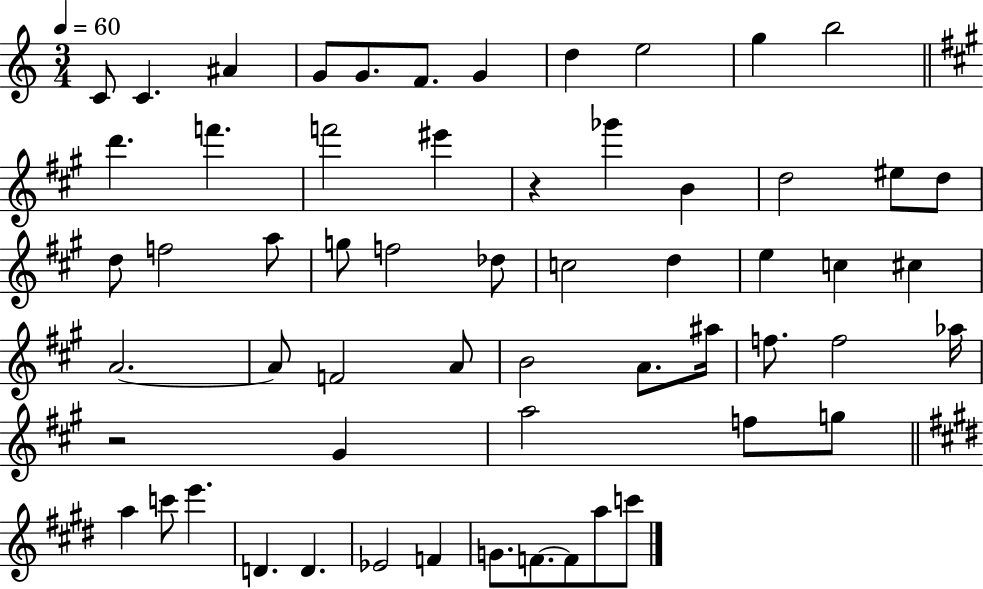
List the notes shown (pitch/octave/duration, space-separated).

C4/e C4/q. A#4/q G4/e G4/e. F4/e. G4/q D5/q E5/h G5/q B5/h D6/q. F6/q. F6/h E#6/q R/q Gb6/q B4/q D5/h E#5/e D5/e D5/e F5/h A5/e G5/e F5/h Db5/e C5/h D5/q E5/q C5/q C#5/q A4/h. A4/e F4/h A4/e B4/h A4/e. A#5/s F5/e. F5/h Ab5/s R/h G#4/q A5/h F5/e G5/e A5/q C6/e E6/q. D4/q. D4/q. Eb4/h F4/q G4/e. F4/e. F4/e A5/e C6/e